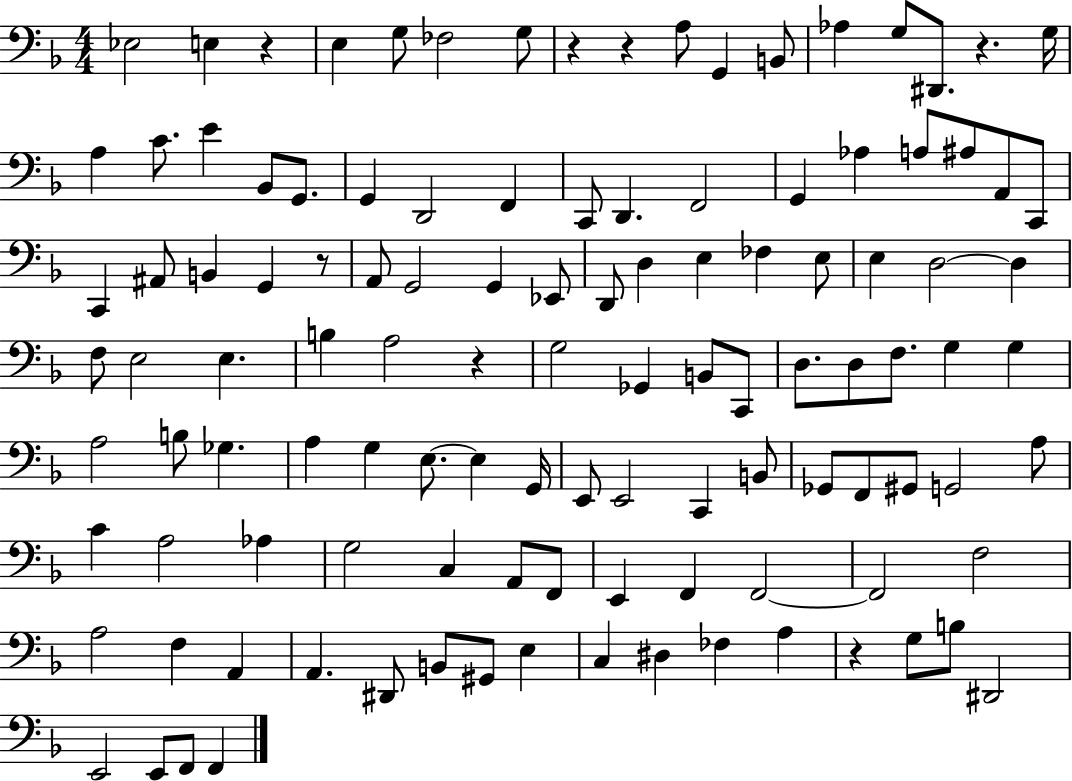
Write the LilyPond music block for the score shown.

{
  \clef bass
  \numericTimeSignature
  \time 4/4
  \key f \major
  ees2 e4 r4 | e4 g8 fes2 g8 | r4 r4 a8 g,4 b,8 | aes4 g8 dis,8. r4. g16 | \break a4 c'8. e'4 bes,8 g,8. | g,4 d,2 f,4 | c,8 d,4. f,2 | g,4 aes4 a8 ais8 a,8 c,8 | \break c,4 ais,8 b,4 g,4 r8 | a,8 g,2 g,4 ees,8 | d,8 d4 e4 fes4 e8 | e4 d2~ d4 | \break f8 e2 e4. | b4 a2 r4 | g2 ges,4 b,8 c,8 | d8. d8 f8. g4 g4 | \break a2 b8 ges4. | a4 g4 e8.~ e4 g,16 | e,8 e,2 c,4 b,8 | ges,8 f,8 gis,8 g,2 a8 | \break c'4 a2 aes4 | g2 c4 a,8 f,8 | e,4 f,4 f,2~ | f,2 f2 | \break a2 f4 a,4 | a,4. dis,8 b,8 gis,8 e4 | c4 dis4 fes4 a4 | r4 g8 b8 dis,2 | \break e,2 e,8 f,8 f,4 | \bar "|."
}